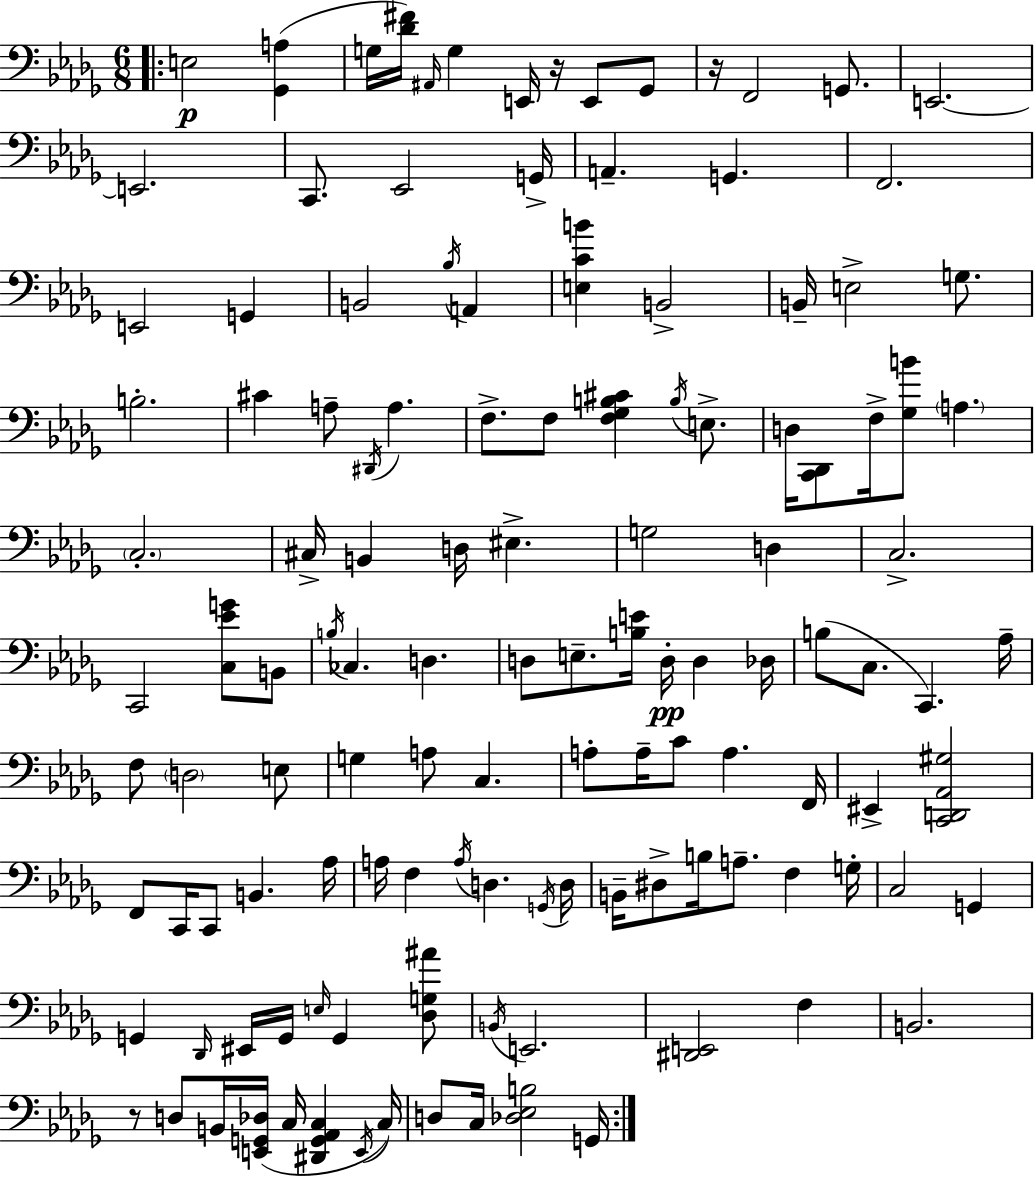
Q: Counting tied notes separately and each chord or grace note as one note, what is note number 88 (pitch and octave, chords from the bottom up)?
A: F3